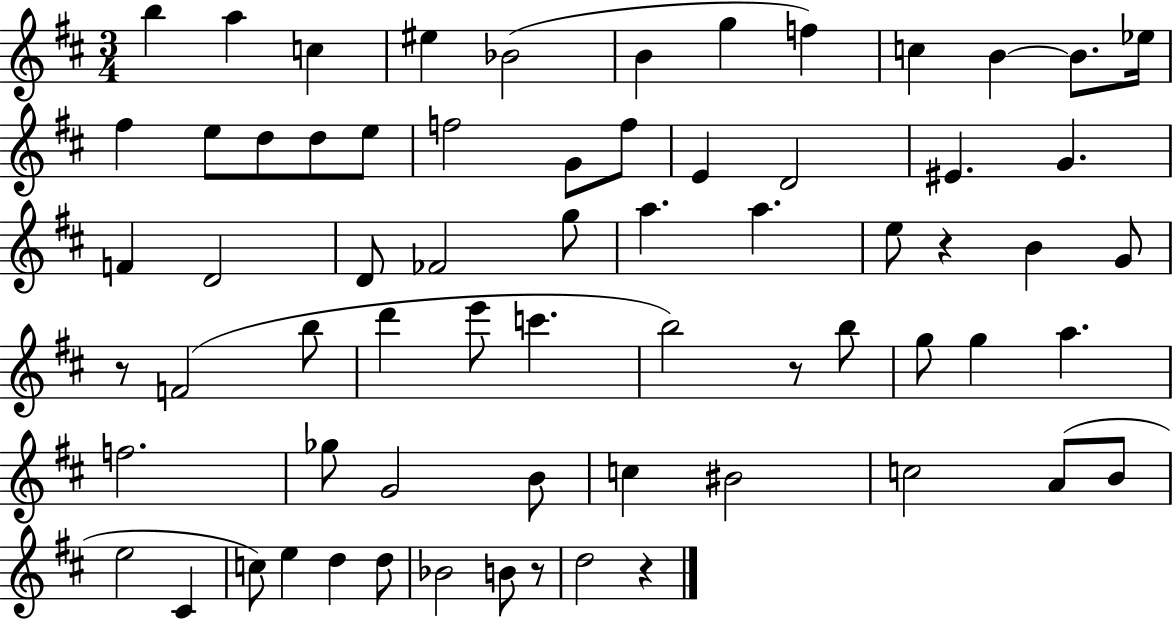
{
  \clef treble
  \numericTimeSignature
  \time 3/4
  \key d \major
  b''4 a''4 c''4 | eis''4 bes'2( | b'4 g''4 f''4) | c''4 b'4~ b'8. ees''16 | \break fis''4 e''8 d''8 d''8 e''8 | f''2 g'8 f''8 | e'4 d'2 | eis'4. g'4. | \break f'4 d'2 | d'8 fes'2 g''8 | a''4. a''4. | e''8 r4 b'4 g'8 | \break r8 f'2( b''8 | d'''4 e'''8 c'''4. | b''2) r8 b''8 | g''8 g''4 a''4. | \break f''2. | ges''8 g'2 b'8 | c''4 bis'2 | c''2 a'8( b'8 | \break e''2 cis'4 | c''8) e''4 d''4 d''8 | bes'2 b'8 r8 | d''2 r4 | \break \bar "|."
}